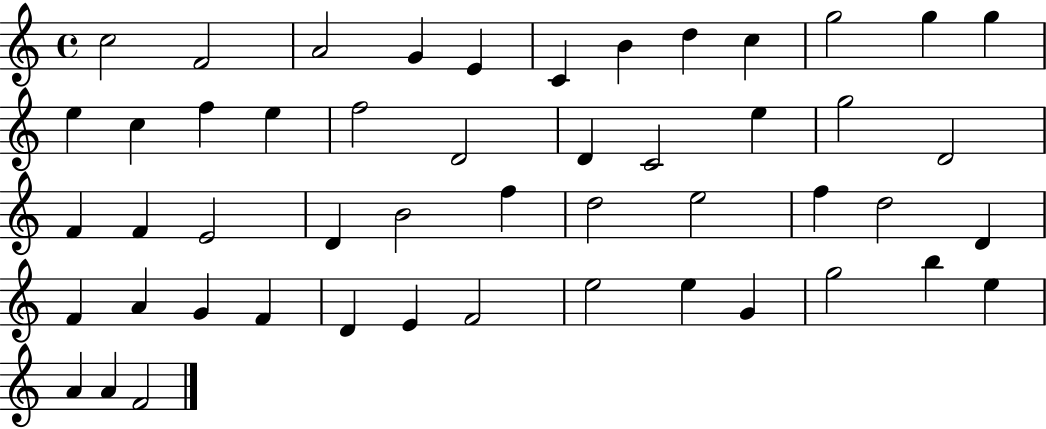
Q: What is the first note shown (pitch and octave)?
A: C5